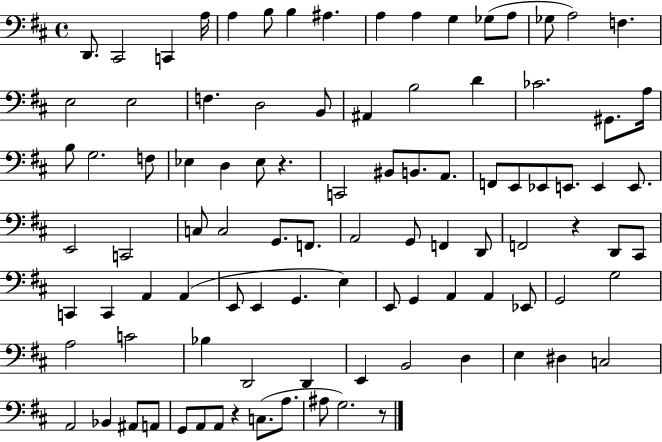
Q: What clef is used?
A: bass